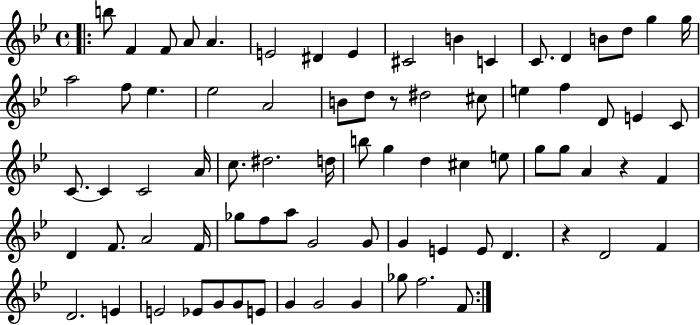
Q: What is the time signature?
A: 4/4